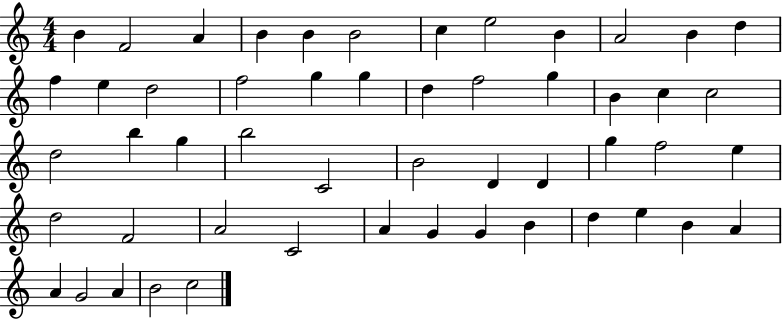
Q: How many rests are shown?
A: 0